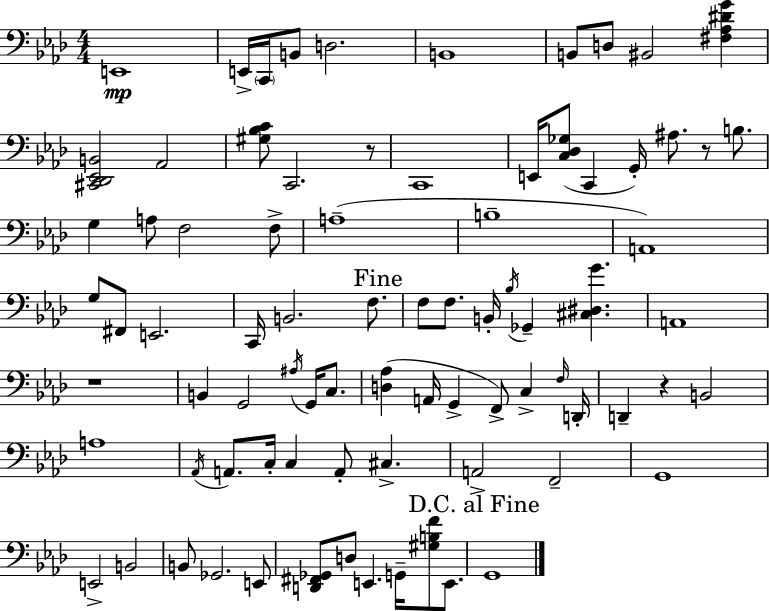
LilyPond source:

{
  \clef bass
  \numericTimeSignature
  \time 4/4
  \key aes \major
  e,1\mp | e,16-> \parenthesize c,16 b,8 d2. | b,1 | b,8 d8 bis,2 <fis aes dis' g'>4 | \break <cis, des, ees, b,>2 aes,2 | <gis bes c'>8 c,2. r8 | c,1 | e,16 <c des ges>8( c,4 g,16-.) ais8. r8 b8. | \break g4 a8 f2 f8-> | a1--( | b1-- | a,1) | \break g8 fis,8 e,2. | c,16 b,2. f8. | \once \override Score.RehearsalMark.break-visibility = #begin-of-line-invisible \once \override Score.RehearsalMark.self-alignment-X = #RIGHT \mark "Fine" f8 f8. b,16-. \acciaccatura { bes16 } ges,4-- <cis dis g'>4. | a,1 | \break r1 | b,4 g,2 \acciaccatura { ais16 } g,16 c8. | <d aes>4( a,16 g,4-> f,8->) c4-> \grace { f16 } d,16-. | d,4-- r4 b,2 | \break a1 | \acciaccatura { aes,16 } a,8. c16-. c4 a,8-. cis4.-> | a,2-> f,2-- | g,1 | \break e,2-> b,2 | b,8 ges,2. e,8 | <d, fis, ges,>8 d8 e,4. g,16-- <gis b f'>8 e,8. | g,1 | \break \once \override Score.RehearsalMark.break-visibility = #begin-of-line-invisible \once \override Score.RehearsalMark.self-alignment-X = #RIGHT \mark "D.C. al Fine" \bar "|."
}